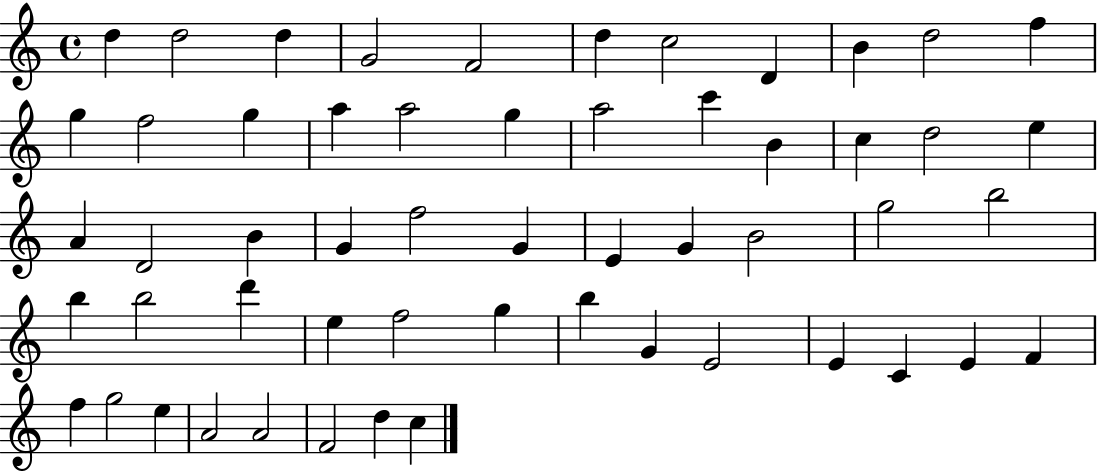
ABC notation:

X:1
T:
M:C
L:1/8
K:C
d2 d4 d2 | G4 F4 | d2 c4 D2 | B2 d4 f2 |
g2 f4 g2 | a2 a4 g2 | a4 c'2 B2 | c2 d4 e2 |
A2 D4 B2 | G2 f4 G2 | E2 G2 B4 | g4 b4 |
b2 b4 d'2 | e2 f4 g2 | b2 G2 E4 | E2 C2 E2 F2 |
f2 g4 e2 | A4 A4 | F4 d2 c2 |]